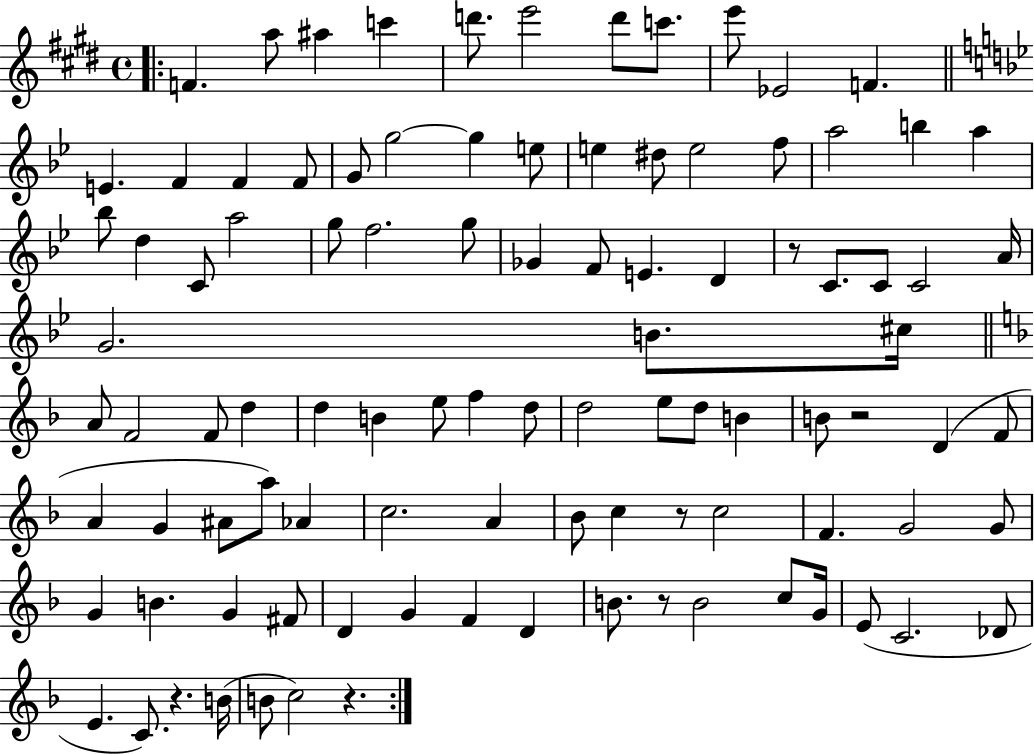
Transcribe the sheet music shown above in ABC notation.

X:1
T:
M:C
L:1/8
K:E
|: =F3 a ^a2 =c'2 | =d'3/2 e'4 =d' =c'3/2 | e' _E4 =F3 ||
K:Bb
=E3 F2 F2 F | G g4- g2 =e | =e2 ^d =e4 f | a4 =b2 a2 |
b d2 C a4 | g f6 g | _G2 F =E3 D2 | z C3/2 C C4 A/2 |
G6 =B3/2 ^c/2 ||
K:Dm
A F4 F d2 | d2 =B2 e f2 d | d4 e d =B2 | =B z4 (D2 F |
A2 G2 ^A =a) _A2 | c6 A2 | B c2 z c4 | F3 G4 G |
G2 =B3 G2 ^F | D2 G2 F2 D2 | =B3/2 z =B4 c G/2 | (E C6 _D |
E3 C3/2) z3 (=B/2 | =B c4) z3 :|